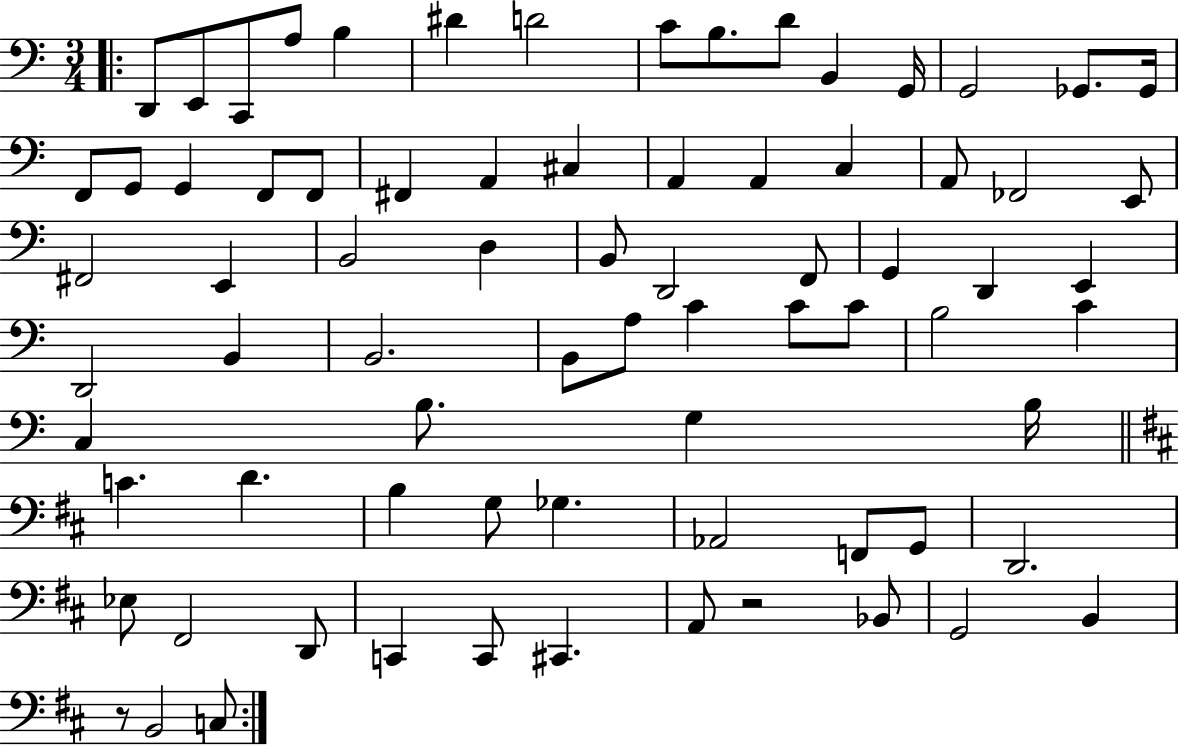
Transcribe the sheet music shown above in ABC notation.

X:1
T:
M:3/4
L:1/8
K:C clef=bass
|: D,, E,, C,, A, B,2 | ^D2 =D4 | C B,3/2 D B,,2 G,,/2 | G,,4 _G,,3/2 _G,,/2 |
F,, G,, G,,2 F,, F,, | ^F,,2 A,,2 ^C,2 | A,,2 A,,2 C,2 | A,, _F,,4 E,, |
^F,,4 E,,2 | B,,4 D,2 | B,, D,,4 F,, | G,,2 D,,2 E,,2 |
D,,4 B,,2 | B,,6 | B,, A, C2 C C | B,4 C2 |
C,2 B,3/2 G,2 B,/2 ||
K:D clef=bass
=C3 D3 | B,2 G, _G,3 | _A,,4 =F,, G,, | D,,6 |
_E, F,,4 D,, | =C,,2 =C,, ^C,,3 | A,, z4 _B,, | G,,4 B,,2 |
z B,,4 =C, :|